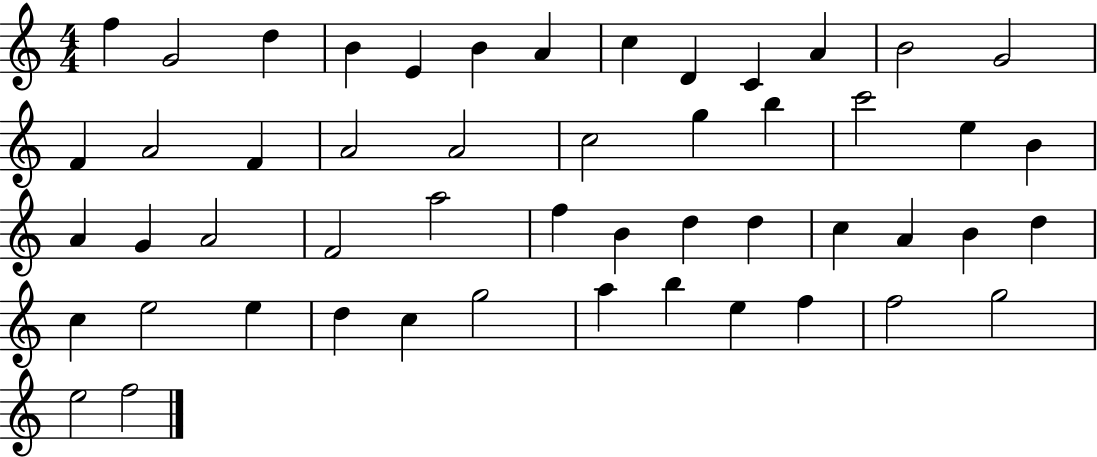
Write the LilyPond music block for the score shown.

{
  \clef treble
  \numericTimeSignature
  \time 4/4
  \key c \major
  f''4 g'2 d''4 | b'4 e'4 b'4 a'4 | c''4 d'4 c'4 a'4 | b'2 g'2 | \break f'4 a'2 f'4 | a'2 a'2 | c''2 g''4 b''4 | c'''2 e''4 b'4 | \break a'4 g'4 a'2 | f'2 a''2 | f''4 b'4 d''4 d''4 | c''4 a'4 b'4 d''4 | \break c''4 e''2 e''4 | d''4 c''4 g''2 | a''4 b''4 e''4 f''4 | f''2 g''2 | \break e''2 f''2 | \bar "|."
}